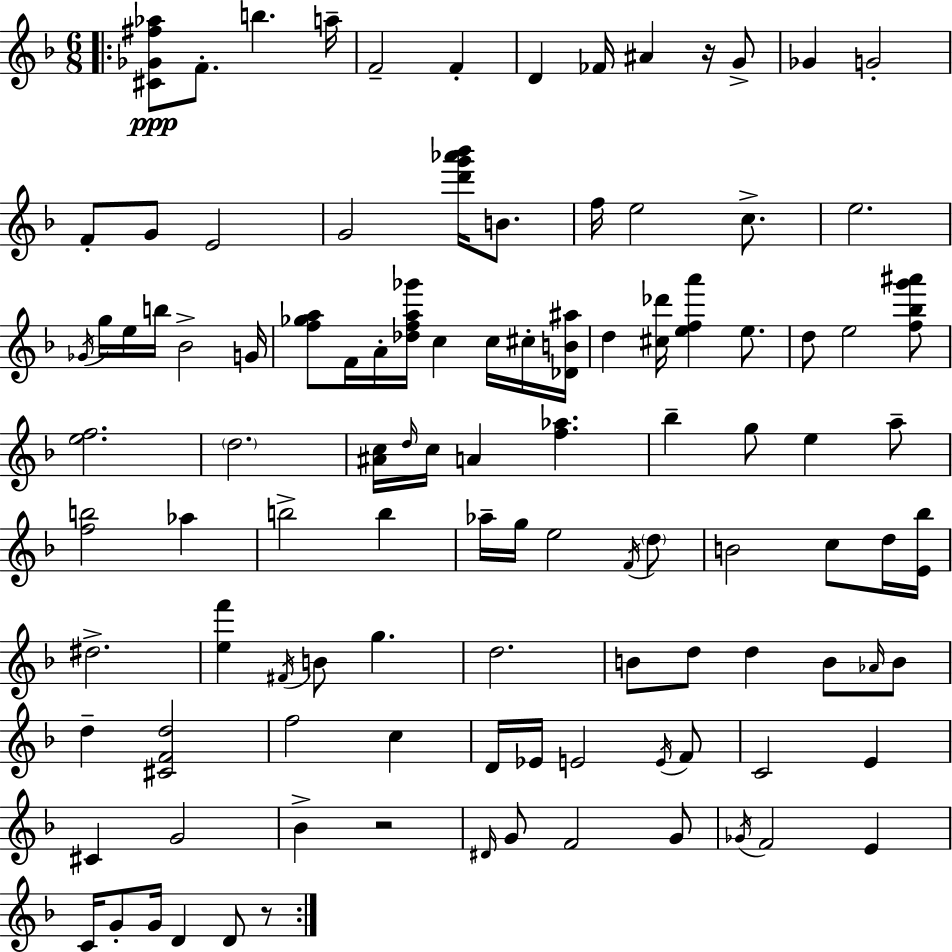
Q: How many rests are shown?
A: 3